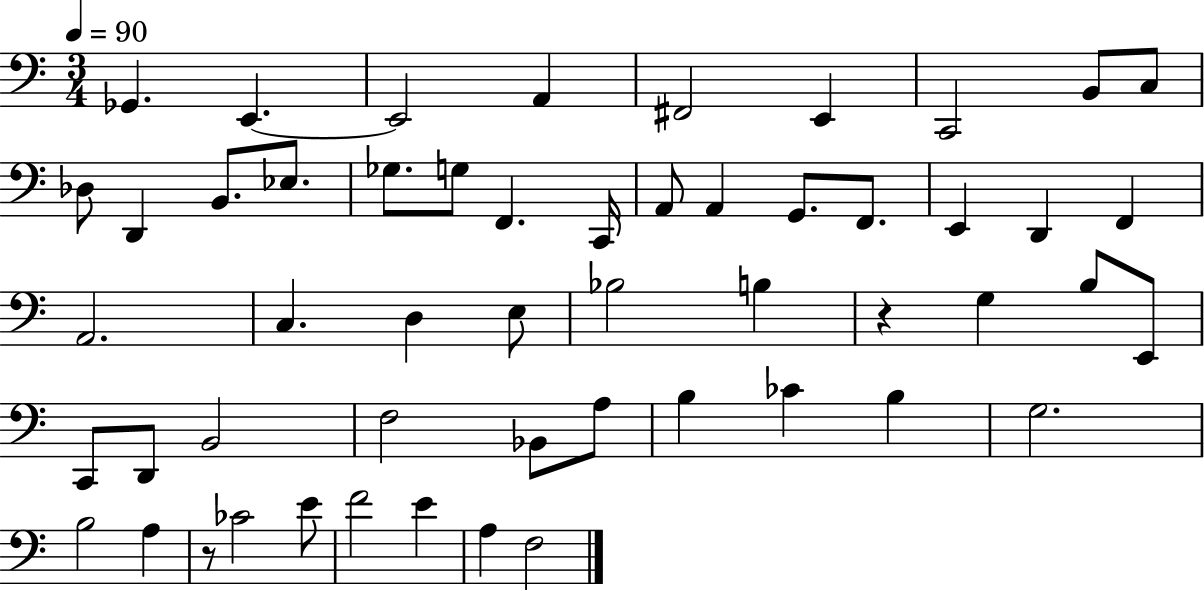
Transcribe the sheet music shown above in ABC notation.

X:1
T:
M:3/4
L:1/8
Q:1/4=90
K:C clef=bass
_G,,3 E,,3- | E,,4 A,,2 | ^F,,4 E,,2 | C,,4 B,, C, |
_D, =D,,2 B,,3/2 _E,3/2 | _G,3/2 =G, F,,3 C,,/2 | A,, A,,2 G,,3/2 F,,3/2 | E,,2 D,,2 F,,2 |
A,,6 | C,3 D,2 E, | _B,4 =B,2 | z2 G,2 B, E,, |
C,, D,, B,,4 | F,4 _B,, A, | B,2 _C2 B,2 | G,6 |
B,4 A,2 | z _C4 E | F4 E2 | A,2 F,4 |]